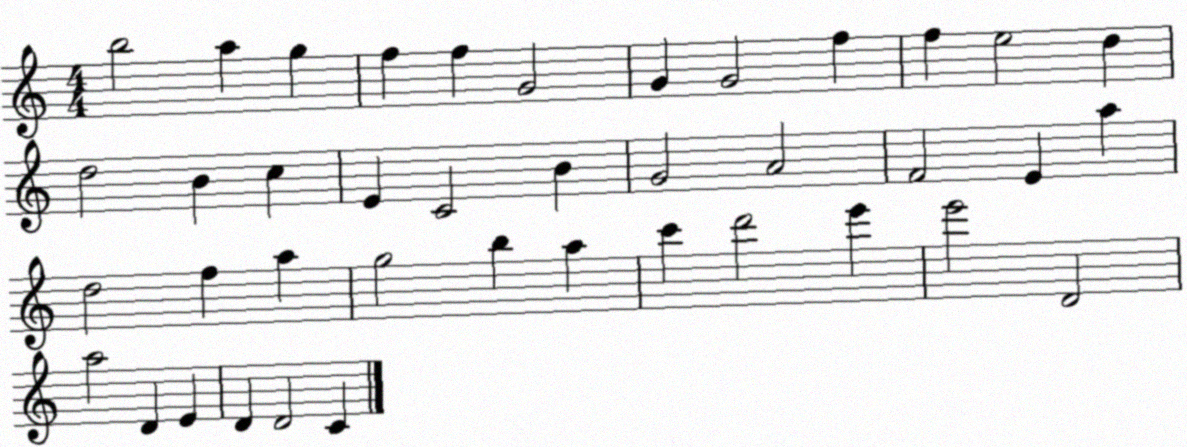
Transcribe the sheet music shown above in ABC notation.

X:1
T:
M:4/4
L:1/8
K:C
b4 a2 g2 | f2 f2 G4 | G2 G4 f2 | f2 e4 d2 |
d4 B2 c2 | E2 C4 B2 | G4 A4 | F4 E2 a2 |
d4 f2 a2 | g4 b2 a2 | c'2 d'4 e'2 | e'4 D4 |
a4 D2 E2 | D2 D4 C2 |]